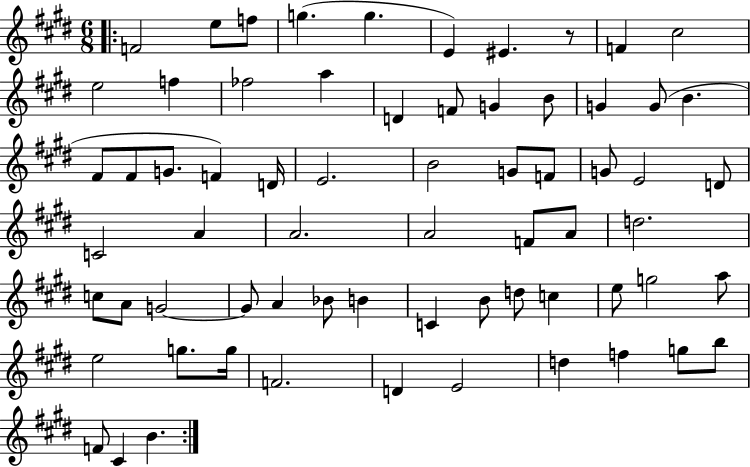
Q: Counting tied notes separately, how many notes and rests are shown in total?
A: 67